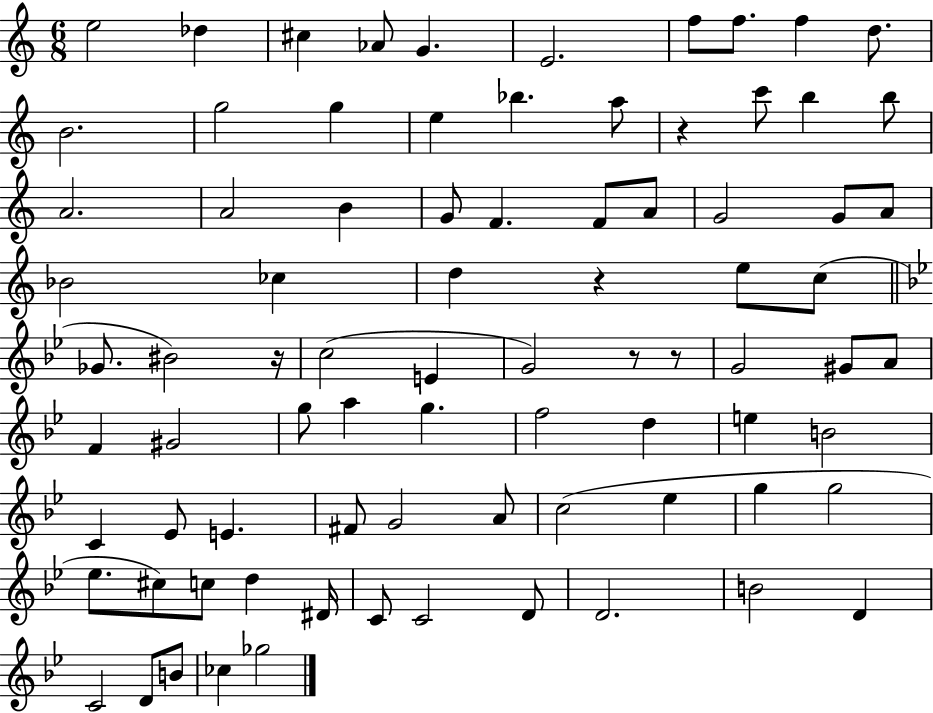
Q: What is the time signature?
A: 6/8